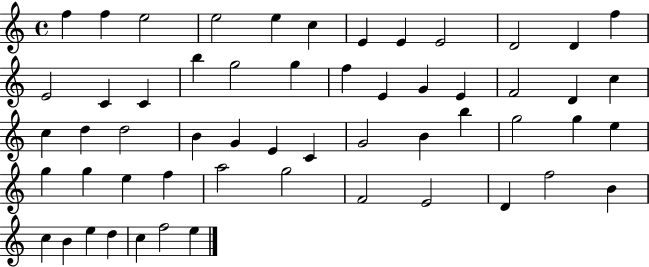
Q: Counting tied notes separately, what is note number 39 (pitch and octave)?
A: G5